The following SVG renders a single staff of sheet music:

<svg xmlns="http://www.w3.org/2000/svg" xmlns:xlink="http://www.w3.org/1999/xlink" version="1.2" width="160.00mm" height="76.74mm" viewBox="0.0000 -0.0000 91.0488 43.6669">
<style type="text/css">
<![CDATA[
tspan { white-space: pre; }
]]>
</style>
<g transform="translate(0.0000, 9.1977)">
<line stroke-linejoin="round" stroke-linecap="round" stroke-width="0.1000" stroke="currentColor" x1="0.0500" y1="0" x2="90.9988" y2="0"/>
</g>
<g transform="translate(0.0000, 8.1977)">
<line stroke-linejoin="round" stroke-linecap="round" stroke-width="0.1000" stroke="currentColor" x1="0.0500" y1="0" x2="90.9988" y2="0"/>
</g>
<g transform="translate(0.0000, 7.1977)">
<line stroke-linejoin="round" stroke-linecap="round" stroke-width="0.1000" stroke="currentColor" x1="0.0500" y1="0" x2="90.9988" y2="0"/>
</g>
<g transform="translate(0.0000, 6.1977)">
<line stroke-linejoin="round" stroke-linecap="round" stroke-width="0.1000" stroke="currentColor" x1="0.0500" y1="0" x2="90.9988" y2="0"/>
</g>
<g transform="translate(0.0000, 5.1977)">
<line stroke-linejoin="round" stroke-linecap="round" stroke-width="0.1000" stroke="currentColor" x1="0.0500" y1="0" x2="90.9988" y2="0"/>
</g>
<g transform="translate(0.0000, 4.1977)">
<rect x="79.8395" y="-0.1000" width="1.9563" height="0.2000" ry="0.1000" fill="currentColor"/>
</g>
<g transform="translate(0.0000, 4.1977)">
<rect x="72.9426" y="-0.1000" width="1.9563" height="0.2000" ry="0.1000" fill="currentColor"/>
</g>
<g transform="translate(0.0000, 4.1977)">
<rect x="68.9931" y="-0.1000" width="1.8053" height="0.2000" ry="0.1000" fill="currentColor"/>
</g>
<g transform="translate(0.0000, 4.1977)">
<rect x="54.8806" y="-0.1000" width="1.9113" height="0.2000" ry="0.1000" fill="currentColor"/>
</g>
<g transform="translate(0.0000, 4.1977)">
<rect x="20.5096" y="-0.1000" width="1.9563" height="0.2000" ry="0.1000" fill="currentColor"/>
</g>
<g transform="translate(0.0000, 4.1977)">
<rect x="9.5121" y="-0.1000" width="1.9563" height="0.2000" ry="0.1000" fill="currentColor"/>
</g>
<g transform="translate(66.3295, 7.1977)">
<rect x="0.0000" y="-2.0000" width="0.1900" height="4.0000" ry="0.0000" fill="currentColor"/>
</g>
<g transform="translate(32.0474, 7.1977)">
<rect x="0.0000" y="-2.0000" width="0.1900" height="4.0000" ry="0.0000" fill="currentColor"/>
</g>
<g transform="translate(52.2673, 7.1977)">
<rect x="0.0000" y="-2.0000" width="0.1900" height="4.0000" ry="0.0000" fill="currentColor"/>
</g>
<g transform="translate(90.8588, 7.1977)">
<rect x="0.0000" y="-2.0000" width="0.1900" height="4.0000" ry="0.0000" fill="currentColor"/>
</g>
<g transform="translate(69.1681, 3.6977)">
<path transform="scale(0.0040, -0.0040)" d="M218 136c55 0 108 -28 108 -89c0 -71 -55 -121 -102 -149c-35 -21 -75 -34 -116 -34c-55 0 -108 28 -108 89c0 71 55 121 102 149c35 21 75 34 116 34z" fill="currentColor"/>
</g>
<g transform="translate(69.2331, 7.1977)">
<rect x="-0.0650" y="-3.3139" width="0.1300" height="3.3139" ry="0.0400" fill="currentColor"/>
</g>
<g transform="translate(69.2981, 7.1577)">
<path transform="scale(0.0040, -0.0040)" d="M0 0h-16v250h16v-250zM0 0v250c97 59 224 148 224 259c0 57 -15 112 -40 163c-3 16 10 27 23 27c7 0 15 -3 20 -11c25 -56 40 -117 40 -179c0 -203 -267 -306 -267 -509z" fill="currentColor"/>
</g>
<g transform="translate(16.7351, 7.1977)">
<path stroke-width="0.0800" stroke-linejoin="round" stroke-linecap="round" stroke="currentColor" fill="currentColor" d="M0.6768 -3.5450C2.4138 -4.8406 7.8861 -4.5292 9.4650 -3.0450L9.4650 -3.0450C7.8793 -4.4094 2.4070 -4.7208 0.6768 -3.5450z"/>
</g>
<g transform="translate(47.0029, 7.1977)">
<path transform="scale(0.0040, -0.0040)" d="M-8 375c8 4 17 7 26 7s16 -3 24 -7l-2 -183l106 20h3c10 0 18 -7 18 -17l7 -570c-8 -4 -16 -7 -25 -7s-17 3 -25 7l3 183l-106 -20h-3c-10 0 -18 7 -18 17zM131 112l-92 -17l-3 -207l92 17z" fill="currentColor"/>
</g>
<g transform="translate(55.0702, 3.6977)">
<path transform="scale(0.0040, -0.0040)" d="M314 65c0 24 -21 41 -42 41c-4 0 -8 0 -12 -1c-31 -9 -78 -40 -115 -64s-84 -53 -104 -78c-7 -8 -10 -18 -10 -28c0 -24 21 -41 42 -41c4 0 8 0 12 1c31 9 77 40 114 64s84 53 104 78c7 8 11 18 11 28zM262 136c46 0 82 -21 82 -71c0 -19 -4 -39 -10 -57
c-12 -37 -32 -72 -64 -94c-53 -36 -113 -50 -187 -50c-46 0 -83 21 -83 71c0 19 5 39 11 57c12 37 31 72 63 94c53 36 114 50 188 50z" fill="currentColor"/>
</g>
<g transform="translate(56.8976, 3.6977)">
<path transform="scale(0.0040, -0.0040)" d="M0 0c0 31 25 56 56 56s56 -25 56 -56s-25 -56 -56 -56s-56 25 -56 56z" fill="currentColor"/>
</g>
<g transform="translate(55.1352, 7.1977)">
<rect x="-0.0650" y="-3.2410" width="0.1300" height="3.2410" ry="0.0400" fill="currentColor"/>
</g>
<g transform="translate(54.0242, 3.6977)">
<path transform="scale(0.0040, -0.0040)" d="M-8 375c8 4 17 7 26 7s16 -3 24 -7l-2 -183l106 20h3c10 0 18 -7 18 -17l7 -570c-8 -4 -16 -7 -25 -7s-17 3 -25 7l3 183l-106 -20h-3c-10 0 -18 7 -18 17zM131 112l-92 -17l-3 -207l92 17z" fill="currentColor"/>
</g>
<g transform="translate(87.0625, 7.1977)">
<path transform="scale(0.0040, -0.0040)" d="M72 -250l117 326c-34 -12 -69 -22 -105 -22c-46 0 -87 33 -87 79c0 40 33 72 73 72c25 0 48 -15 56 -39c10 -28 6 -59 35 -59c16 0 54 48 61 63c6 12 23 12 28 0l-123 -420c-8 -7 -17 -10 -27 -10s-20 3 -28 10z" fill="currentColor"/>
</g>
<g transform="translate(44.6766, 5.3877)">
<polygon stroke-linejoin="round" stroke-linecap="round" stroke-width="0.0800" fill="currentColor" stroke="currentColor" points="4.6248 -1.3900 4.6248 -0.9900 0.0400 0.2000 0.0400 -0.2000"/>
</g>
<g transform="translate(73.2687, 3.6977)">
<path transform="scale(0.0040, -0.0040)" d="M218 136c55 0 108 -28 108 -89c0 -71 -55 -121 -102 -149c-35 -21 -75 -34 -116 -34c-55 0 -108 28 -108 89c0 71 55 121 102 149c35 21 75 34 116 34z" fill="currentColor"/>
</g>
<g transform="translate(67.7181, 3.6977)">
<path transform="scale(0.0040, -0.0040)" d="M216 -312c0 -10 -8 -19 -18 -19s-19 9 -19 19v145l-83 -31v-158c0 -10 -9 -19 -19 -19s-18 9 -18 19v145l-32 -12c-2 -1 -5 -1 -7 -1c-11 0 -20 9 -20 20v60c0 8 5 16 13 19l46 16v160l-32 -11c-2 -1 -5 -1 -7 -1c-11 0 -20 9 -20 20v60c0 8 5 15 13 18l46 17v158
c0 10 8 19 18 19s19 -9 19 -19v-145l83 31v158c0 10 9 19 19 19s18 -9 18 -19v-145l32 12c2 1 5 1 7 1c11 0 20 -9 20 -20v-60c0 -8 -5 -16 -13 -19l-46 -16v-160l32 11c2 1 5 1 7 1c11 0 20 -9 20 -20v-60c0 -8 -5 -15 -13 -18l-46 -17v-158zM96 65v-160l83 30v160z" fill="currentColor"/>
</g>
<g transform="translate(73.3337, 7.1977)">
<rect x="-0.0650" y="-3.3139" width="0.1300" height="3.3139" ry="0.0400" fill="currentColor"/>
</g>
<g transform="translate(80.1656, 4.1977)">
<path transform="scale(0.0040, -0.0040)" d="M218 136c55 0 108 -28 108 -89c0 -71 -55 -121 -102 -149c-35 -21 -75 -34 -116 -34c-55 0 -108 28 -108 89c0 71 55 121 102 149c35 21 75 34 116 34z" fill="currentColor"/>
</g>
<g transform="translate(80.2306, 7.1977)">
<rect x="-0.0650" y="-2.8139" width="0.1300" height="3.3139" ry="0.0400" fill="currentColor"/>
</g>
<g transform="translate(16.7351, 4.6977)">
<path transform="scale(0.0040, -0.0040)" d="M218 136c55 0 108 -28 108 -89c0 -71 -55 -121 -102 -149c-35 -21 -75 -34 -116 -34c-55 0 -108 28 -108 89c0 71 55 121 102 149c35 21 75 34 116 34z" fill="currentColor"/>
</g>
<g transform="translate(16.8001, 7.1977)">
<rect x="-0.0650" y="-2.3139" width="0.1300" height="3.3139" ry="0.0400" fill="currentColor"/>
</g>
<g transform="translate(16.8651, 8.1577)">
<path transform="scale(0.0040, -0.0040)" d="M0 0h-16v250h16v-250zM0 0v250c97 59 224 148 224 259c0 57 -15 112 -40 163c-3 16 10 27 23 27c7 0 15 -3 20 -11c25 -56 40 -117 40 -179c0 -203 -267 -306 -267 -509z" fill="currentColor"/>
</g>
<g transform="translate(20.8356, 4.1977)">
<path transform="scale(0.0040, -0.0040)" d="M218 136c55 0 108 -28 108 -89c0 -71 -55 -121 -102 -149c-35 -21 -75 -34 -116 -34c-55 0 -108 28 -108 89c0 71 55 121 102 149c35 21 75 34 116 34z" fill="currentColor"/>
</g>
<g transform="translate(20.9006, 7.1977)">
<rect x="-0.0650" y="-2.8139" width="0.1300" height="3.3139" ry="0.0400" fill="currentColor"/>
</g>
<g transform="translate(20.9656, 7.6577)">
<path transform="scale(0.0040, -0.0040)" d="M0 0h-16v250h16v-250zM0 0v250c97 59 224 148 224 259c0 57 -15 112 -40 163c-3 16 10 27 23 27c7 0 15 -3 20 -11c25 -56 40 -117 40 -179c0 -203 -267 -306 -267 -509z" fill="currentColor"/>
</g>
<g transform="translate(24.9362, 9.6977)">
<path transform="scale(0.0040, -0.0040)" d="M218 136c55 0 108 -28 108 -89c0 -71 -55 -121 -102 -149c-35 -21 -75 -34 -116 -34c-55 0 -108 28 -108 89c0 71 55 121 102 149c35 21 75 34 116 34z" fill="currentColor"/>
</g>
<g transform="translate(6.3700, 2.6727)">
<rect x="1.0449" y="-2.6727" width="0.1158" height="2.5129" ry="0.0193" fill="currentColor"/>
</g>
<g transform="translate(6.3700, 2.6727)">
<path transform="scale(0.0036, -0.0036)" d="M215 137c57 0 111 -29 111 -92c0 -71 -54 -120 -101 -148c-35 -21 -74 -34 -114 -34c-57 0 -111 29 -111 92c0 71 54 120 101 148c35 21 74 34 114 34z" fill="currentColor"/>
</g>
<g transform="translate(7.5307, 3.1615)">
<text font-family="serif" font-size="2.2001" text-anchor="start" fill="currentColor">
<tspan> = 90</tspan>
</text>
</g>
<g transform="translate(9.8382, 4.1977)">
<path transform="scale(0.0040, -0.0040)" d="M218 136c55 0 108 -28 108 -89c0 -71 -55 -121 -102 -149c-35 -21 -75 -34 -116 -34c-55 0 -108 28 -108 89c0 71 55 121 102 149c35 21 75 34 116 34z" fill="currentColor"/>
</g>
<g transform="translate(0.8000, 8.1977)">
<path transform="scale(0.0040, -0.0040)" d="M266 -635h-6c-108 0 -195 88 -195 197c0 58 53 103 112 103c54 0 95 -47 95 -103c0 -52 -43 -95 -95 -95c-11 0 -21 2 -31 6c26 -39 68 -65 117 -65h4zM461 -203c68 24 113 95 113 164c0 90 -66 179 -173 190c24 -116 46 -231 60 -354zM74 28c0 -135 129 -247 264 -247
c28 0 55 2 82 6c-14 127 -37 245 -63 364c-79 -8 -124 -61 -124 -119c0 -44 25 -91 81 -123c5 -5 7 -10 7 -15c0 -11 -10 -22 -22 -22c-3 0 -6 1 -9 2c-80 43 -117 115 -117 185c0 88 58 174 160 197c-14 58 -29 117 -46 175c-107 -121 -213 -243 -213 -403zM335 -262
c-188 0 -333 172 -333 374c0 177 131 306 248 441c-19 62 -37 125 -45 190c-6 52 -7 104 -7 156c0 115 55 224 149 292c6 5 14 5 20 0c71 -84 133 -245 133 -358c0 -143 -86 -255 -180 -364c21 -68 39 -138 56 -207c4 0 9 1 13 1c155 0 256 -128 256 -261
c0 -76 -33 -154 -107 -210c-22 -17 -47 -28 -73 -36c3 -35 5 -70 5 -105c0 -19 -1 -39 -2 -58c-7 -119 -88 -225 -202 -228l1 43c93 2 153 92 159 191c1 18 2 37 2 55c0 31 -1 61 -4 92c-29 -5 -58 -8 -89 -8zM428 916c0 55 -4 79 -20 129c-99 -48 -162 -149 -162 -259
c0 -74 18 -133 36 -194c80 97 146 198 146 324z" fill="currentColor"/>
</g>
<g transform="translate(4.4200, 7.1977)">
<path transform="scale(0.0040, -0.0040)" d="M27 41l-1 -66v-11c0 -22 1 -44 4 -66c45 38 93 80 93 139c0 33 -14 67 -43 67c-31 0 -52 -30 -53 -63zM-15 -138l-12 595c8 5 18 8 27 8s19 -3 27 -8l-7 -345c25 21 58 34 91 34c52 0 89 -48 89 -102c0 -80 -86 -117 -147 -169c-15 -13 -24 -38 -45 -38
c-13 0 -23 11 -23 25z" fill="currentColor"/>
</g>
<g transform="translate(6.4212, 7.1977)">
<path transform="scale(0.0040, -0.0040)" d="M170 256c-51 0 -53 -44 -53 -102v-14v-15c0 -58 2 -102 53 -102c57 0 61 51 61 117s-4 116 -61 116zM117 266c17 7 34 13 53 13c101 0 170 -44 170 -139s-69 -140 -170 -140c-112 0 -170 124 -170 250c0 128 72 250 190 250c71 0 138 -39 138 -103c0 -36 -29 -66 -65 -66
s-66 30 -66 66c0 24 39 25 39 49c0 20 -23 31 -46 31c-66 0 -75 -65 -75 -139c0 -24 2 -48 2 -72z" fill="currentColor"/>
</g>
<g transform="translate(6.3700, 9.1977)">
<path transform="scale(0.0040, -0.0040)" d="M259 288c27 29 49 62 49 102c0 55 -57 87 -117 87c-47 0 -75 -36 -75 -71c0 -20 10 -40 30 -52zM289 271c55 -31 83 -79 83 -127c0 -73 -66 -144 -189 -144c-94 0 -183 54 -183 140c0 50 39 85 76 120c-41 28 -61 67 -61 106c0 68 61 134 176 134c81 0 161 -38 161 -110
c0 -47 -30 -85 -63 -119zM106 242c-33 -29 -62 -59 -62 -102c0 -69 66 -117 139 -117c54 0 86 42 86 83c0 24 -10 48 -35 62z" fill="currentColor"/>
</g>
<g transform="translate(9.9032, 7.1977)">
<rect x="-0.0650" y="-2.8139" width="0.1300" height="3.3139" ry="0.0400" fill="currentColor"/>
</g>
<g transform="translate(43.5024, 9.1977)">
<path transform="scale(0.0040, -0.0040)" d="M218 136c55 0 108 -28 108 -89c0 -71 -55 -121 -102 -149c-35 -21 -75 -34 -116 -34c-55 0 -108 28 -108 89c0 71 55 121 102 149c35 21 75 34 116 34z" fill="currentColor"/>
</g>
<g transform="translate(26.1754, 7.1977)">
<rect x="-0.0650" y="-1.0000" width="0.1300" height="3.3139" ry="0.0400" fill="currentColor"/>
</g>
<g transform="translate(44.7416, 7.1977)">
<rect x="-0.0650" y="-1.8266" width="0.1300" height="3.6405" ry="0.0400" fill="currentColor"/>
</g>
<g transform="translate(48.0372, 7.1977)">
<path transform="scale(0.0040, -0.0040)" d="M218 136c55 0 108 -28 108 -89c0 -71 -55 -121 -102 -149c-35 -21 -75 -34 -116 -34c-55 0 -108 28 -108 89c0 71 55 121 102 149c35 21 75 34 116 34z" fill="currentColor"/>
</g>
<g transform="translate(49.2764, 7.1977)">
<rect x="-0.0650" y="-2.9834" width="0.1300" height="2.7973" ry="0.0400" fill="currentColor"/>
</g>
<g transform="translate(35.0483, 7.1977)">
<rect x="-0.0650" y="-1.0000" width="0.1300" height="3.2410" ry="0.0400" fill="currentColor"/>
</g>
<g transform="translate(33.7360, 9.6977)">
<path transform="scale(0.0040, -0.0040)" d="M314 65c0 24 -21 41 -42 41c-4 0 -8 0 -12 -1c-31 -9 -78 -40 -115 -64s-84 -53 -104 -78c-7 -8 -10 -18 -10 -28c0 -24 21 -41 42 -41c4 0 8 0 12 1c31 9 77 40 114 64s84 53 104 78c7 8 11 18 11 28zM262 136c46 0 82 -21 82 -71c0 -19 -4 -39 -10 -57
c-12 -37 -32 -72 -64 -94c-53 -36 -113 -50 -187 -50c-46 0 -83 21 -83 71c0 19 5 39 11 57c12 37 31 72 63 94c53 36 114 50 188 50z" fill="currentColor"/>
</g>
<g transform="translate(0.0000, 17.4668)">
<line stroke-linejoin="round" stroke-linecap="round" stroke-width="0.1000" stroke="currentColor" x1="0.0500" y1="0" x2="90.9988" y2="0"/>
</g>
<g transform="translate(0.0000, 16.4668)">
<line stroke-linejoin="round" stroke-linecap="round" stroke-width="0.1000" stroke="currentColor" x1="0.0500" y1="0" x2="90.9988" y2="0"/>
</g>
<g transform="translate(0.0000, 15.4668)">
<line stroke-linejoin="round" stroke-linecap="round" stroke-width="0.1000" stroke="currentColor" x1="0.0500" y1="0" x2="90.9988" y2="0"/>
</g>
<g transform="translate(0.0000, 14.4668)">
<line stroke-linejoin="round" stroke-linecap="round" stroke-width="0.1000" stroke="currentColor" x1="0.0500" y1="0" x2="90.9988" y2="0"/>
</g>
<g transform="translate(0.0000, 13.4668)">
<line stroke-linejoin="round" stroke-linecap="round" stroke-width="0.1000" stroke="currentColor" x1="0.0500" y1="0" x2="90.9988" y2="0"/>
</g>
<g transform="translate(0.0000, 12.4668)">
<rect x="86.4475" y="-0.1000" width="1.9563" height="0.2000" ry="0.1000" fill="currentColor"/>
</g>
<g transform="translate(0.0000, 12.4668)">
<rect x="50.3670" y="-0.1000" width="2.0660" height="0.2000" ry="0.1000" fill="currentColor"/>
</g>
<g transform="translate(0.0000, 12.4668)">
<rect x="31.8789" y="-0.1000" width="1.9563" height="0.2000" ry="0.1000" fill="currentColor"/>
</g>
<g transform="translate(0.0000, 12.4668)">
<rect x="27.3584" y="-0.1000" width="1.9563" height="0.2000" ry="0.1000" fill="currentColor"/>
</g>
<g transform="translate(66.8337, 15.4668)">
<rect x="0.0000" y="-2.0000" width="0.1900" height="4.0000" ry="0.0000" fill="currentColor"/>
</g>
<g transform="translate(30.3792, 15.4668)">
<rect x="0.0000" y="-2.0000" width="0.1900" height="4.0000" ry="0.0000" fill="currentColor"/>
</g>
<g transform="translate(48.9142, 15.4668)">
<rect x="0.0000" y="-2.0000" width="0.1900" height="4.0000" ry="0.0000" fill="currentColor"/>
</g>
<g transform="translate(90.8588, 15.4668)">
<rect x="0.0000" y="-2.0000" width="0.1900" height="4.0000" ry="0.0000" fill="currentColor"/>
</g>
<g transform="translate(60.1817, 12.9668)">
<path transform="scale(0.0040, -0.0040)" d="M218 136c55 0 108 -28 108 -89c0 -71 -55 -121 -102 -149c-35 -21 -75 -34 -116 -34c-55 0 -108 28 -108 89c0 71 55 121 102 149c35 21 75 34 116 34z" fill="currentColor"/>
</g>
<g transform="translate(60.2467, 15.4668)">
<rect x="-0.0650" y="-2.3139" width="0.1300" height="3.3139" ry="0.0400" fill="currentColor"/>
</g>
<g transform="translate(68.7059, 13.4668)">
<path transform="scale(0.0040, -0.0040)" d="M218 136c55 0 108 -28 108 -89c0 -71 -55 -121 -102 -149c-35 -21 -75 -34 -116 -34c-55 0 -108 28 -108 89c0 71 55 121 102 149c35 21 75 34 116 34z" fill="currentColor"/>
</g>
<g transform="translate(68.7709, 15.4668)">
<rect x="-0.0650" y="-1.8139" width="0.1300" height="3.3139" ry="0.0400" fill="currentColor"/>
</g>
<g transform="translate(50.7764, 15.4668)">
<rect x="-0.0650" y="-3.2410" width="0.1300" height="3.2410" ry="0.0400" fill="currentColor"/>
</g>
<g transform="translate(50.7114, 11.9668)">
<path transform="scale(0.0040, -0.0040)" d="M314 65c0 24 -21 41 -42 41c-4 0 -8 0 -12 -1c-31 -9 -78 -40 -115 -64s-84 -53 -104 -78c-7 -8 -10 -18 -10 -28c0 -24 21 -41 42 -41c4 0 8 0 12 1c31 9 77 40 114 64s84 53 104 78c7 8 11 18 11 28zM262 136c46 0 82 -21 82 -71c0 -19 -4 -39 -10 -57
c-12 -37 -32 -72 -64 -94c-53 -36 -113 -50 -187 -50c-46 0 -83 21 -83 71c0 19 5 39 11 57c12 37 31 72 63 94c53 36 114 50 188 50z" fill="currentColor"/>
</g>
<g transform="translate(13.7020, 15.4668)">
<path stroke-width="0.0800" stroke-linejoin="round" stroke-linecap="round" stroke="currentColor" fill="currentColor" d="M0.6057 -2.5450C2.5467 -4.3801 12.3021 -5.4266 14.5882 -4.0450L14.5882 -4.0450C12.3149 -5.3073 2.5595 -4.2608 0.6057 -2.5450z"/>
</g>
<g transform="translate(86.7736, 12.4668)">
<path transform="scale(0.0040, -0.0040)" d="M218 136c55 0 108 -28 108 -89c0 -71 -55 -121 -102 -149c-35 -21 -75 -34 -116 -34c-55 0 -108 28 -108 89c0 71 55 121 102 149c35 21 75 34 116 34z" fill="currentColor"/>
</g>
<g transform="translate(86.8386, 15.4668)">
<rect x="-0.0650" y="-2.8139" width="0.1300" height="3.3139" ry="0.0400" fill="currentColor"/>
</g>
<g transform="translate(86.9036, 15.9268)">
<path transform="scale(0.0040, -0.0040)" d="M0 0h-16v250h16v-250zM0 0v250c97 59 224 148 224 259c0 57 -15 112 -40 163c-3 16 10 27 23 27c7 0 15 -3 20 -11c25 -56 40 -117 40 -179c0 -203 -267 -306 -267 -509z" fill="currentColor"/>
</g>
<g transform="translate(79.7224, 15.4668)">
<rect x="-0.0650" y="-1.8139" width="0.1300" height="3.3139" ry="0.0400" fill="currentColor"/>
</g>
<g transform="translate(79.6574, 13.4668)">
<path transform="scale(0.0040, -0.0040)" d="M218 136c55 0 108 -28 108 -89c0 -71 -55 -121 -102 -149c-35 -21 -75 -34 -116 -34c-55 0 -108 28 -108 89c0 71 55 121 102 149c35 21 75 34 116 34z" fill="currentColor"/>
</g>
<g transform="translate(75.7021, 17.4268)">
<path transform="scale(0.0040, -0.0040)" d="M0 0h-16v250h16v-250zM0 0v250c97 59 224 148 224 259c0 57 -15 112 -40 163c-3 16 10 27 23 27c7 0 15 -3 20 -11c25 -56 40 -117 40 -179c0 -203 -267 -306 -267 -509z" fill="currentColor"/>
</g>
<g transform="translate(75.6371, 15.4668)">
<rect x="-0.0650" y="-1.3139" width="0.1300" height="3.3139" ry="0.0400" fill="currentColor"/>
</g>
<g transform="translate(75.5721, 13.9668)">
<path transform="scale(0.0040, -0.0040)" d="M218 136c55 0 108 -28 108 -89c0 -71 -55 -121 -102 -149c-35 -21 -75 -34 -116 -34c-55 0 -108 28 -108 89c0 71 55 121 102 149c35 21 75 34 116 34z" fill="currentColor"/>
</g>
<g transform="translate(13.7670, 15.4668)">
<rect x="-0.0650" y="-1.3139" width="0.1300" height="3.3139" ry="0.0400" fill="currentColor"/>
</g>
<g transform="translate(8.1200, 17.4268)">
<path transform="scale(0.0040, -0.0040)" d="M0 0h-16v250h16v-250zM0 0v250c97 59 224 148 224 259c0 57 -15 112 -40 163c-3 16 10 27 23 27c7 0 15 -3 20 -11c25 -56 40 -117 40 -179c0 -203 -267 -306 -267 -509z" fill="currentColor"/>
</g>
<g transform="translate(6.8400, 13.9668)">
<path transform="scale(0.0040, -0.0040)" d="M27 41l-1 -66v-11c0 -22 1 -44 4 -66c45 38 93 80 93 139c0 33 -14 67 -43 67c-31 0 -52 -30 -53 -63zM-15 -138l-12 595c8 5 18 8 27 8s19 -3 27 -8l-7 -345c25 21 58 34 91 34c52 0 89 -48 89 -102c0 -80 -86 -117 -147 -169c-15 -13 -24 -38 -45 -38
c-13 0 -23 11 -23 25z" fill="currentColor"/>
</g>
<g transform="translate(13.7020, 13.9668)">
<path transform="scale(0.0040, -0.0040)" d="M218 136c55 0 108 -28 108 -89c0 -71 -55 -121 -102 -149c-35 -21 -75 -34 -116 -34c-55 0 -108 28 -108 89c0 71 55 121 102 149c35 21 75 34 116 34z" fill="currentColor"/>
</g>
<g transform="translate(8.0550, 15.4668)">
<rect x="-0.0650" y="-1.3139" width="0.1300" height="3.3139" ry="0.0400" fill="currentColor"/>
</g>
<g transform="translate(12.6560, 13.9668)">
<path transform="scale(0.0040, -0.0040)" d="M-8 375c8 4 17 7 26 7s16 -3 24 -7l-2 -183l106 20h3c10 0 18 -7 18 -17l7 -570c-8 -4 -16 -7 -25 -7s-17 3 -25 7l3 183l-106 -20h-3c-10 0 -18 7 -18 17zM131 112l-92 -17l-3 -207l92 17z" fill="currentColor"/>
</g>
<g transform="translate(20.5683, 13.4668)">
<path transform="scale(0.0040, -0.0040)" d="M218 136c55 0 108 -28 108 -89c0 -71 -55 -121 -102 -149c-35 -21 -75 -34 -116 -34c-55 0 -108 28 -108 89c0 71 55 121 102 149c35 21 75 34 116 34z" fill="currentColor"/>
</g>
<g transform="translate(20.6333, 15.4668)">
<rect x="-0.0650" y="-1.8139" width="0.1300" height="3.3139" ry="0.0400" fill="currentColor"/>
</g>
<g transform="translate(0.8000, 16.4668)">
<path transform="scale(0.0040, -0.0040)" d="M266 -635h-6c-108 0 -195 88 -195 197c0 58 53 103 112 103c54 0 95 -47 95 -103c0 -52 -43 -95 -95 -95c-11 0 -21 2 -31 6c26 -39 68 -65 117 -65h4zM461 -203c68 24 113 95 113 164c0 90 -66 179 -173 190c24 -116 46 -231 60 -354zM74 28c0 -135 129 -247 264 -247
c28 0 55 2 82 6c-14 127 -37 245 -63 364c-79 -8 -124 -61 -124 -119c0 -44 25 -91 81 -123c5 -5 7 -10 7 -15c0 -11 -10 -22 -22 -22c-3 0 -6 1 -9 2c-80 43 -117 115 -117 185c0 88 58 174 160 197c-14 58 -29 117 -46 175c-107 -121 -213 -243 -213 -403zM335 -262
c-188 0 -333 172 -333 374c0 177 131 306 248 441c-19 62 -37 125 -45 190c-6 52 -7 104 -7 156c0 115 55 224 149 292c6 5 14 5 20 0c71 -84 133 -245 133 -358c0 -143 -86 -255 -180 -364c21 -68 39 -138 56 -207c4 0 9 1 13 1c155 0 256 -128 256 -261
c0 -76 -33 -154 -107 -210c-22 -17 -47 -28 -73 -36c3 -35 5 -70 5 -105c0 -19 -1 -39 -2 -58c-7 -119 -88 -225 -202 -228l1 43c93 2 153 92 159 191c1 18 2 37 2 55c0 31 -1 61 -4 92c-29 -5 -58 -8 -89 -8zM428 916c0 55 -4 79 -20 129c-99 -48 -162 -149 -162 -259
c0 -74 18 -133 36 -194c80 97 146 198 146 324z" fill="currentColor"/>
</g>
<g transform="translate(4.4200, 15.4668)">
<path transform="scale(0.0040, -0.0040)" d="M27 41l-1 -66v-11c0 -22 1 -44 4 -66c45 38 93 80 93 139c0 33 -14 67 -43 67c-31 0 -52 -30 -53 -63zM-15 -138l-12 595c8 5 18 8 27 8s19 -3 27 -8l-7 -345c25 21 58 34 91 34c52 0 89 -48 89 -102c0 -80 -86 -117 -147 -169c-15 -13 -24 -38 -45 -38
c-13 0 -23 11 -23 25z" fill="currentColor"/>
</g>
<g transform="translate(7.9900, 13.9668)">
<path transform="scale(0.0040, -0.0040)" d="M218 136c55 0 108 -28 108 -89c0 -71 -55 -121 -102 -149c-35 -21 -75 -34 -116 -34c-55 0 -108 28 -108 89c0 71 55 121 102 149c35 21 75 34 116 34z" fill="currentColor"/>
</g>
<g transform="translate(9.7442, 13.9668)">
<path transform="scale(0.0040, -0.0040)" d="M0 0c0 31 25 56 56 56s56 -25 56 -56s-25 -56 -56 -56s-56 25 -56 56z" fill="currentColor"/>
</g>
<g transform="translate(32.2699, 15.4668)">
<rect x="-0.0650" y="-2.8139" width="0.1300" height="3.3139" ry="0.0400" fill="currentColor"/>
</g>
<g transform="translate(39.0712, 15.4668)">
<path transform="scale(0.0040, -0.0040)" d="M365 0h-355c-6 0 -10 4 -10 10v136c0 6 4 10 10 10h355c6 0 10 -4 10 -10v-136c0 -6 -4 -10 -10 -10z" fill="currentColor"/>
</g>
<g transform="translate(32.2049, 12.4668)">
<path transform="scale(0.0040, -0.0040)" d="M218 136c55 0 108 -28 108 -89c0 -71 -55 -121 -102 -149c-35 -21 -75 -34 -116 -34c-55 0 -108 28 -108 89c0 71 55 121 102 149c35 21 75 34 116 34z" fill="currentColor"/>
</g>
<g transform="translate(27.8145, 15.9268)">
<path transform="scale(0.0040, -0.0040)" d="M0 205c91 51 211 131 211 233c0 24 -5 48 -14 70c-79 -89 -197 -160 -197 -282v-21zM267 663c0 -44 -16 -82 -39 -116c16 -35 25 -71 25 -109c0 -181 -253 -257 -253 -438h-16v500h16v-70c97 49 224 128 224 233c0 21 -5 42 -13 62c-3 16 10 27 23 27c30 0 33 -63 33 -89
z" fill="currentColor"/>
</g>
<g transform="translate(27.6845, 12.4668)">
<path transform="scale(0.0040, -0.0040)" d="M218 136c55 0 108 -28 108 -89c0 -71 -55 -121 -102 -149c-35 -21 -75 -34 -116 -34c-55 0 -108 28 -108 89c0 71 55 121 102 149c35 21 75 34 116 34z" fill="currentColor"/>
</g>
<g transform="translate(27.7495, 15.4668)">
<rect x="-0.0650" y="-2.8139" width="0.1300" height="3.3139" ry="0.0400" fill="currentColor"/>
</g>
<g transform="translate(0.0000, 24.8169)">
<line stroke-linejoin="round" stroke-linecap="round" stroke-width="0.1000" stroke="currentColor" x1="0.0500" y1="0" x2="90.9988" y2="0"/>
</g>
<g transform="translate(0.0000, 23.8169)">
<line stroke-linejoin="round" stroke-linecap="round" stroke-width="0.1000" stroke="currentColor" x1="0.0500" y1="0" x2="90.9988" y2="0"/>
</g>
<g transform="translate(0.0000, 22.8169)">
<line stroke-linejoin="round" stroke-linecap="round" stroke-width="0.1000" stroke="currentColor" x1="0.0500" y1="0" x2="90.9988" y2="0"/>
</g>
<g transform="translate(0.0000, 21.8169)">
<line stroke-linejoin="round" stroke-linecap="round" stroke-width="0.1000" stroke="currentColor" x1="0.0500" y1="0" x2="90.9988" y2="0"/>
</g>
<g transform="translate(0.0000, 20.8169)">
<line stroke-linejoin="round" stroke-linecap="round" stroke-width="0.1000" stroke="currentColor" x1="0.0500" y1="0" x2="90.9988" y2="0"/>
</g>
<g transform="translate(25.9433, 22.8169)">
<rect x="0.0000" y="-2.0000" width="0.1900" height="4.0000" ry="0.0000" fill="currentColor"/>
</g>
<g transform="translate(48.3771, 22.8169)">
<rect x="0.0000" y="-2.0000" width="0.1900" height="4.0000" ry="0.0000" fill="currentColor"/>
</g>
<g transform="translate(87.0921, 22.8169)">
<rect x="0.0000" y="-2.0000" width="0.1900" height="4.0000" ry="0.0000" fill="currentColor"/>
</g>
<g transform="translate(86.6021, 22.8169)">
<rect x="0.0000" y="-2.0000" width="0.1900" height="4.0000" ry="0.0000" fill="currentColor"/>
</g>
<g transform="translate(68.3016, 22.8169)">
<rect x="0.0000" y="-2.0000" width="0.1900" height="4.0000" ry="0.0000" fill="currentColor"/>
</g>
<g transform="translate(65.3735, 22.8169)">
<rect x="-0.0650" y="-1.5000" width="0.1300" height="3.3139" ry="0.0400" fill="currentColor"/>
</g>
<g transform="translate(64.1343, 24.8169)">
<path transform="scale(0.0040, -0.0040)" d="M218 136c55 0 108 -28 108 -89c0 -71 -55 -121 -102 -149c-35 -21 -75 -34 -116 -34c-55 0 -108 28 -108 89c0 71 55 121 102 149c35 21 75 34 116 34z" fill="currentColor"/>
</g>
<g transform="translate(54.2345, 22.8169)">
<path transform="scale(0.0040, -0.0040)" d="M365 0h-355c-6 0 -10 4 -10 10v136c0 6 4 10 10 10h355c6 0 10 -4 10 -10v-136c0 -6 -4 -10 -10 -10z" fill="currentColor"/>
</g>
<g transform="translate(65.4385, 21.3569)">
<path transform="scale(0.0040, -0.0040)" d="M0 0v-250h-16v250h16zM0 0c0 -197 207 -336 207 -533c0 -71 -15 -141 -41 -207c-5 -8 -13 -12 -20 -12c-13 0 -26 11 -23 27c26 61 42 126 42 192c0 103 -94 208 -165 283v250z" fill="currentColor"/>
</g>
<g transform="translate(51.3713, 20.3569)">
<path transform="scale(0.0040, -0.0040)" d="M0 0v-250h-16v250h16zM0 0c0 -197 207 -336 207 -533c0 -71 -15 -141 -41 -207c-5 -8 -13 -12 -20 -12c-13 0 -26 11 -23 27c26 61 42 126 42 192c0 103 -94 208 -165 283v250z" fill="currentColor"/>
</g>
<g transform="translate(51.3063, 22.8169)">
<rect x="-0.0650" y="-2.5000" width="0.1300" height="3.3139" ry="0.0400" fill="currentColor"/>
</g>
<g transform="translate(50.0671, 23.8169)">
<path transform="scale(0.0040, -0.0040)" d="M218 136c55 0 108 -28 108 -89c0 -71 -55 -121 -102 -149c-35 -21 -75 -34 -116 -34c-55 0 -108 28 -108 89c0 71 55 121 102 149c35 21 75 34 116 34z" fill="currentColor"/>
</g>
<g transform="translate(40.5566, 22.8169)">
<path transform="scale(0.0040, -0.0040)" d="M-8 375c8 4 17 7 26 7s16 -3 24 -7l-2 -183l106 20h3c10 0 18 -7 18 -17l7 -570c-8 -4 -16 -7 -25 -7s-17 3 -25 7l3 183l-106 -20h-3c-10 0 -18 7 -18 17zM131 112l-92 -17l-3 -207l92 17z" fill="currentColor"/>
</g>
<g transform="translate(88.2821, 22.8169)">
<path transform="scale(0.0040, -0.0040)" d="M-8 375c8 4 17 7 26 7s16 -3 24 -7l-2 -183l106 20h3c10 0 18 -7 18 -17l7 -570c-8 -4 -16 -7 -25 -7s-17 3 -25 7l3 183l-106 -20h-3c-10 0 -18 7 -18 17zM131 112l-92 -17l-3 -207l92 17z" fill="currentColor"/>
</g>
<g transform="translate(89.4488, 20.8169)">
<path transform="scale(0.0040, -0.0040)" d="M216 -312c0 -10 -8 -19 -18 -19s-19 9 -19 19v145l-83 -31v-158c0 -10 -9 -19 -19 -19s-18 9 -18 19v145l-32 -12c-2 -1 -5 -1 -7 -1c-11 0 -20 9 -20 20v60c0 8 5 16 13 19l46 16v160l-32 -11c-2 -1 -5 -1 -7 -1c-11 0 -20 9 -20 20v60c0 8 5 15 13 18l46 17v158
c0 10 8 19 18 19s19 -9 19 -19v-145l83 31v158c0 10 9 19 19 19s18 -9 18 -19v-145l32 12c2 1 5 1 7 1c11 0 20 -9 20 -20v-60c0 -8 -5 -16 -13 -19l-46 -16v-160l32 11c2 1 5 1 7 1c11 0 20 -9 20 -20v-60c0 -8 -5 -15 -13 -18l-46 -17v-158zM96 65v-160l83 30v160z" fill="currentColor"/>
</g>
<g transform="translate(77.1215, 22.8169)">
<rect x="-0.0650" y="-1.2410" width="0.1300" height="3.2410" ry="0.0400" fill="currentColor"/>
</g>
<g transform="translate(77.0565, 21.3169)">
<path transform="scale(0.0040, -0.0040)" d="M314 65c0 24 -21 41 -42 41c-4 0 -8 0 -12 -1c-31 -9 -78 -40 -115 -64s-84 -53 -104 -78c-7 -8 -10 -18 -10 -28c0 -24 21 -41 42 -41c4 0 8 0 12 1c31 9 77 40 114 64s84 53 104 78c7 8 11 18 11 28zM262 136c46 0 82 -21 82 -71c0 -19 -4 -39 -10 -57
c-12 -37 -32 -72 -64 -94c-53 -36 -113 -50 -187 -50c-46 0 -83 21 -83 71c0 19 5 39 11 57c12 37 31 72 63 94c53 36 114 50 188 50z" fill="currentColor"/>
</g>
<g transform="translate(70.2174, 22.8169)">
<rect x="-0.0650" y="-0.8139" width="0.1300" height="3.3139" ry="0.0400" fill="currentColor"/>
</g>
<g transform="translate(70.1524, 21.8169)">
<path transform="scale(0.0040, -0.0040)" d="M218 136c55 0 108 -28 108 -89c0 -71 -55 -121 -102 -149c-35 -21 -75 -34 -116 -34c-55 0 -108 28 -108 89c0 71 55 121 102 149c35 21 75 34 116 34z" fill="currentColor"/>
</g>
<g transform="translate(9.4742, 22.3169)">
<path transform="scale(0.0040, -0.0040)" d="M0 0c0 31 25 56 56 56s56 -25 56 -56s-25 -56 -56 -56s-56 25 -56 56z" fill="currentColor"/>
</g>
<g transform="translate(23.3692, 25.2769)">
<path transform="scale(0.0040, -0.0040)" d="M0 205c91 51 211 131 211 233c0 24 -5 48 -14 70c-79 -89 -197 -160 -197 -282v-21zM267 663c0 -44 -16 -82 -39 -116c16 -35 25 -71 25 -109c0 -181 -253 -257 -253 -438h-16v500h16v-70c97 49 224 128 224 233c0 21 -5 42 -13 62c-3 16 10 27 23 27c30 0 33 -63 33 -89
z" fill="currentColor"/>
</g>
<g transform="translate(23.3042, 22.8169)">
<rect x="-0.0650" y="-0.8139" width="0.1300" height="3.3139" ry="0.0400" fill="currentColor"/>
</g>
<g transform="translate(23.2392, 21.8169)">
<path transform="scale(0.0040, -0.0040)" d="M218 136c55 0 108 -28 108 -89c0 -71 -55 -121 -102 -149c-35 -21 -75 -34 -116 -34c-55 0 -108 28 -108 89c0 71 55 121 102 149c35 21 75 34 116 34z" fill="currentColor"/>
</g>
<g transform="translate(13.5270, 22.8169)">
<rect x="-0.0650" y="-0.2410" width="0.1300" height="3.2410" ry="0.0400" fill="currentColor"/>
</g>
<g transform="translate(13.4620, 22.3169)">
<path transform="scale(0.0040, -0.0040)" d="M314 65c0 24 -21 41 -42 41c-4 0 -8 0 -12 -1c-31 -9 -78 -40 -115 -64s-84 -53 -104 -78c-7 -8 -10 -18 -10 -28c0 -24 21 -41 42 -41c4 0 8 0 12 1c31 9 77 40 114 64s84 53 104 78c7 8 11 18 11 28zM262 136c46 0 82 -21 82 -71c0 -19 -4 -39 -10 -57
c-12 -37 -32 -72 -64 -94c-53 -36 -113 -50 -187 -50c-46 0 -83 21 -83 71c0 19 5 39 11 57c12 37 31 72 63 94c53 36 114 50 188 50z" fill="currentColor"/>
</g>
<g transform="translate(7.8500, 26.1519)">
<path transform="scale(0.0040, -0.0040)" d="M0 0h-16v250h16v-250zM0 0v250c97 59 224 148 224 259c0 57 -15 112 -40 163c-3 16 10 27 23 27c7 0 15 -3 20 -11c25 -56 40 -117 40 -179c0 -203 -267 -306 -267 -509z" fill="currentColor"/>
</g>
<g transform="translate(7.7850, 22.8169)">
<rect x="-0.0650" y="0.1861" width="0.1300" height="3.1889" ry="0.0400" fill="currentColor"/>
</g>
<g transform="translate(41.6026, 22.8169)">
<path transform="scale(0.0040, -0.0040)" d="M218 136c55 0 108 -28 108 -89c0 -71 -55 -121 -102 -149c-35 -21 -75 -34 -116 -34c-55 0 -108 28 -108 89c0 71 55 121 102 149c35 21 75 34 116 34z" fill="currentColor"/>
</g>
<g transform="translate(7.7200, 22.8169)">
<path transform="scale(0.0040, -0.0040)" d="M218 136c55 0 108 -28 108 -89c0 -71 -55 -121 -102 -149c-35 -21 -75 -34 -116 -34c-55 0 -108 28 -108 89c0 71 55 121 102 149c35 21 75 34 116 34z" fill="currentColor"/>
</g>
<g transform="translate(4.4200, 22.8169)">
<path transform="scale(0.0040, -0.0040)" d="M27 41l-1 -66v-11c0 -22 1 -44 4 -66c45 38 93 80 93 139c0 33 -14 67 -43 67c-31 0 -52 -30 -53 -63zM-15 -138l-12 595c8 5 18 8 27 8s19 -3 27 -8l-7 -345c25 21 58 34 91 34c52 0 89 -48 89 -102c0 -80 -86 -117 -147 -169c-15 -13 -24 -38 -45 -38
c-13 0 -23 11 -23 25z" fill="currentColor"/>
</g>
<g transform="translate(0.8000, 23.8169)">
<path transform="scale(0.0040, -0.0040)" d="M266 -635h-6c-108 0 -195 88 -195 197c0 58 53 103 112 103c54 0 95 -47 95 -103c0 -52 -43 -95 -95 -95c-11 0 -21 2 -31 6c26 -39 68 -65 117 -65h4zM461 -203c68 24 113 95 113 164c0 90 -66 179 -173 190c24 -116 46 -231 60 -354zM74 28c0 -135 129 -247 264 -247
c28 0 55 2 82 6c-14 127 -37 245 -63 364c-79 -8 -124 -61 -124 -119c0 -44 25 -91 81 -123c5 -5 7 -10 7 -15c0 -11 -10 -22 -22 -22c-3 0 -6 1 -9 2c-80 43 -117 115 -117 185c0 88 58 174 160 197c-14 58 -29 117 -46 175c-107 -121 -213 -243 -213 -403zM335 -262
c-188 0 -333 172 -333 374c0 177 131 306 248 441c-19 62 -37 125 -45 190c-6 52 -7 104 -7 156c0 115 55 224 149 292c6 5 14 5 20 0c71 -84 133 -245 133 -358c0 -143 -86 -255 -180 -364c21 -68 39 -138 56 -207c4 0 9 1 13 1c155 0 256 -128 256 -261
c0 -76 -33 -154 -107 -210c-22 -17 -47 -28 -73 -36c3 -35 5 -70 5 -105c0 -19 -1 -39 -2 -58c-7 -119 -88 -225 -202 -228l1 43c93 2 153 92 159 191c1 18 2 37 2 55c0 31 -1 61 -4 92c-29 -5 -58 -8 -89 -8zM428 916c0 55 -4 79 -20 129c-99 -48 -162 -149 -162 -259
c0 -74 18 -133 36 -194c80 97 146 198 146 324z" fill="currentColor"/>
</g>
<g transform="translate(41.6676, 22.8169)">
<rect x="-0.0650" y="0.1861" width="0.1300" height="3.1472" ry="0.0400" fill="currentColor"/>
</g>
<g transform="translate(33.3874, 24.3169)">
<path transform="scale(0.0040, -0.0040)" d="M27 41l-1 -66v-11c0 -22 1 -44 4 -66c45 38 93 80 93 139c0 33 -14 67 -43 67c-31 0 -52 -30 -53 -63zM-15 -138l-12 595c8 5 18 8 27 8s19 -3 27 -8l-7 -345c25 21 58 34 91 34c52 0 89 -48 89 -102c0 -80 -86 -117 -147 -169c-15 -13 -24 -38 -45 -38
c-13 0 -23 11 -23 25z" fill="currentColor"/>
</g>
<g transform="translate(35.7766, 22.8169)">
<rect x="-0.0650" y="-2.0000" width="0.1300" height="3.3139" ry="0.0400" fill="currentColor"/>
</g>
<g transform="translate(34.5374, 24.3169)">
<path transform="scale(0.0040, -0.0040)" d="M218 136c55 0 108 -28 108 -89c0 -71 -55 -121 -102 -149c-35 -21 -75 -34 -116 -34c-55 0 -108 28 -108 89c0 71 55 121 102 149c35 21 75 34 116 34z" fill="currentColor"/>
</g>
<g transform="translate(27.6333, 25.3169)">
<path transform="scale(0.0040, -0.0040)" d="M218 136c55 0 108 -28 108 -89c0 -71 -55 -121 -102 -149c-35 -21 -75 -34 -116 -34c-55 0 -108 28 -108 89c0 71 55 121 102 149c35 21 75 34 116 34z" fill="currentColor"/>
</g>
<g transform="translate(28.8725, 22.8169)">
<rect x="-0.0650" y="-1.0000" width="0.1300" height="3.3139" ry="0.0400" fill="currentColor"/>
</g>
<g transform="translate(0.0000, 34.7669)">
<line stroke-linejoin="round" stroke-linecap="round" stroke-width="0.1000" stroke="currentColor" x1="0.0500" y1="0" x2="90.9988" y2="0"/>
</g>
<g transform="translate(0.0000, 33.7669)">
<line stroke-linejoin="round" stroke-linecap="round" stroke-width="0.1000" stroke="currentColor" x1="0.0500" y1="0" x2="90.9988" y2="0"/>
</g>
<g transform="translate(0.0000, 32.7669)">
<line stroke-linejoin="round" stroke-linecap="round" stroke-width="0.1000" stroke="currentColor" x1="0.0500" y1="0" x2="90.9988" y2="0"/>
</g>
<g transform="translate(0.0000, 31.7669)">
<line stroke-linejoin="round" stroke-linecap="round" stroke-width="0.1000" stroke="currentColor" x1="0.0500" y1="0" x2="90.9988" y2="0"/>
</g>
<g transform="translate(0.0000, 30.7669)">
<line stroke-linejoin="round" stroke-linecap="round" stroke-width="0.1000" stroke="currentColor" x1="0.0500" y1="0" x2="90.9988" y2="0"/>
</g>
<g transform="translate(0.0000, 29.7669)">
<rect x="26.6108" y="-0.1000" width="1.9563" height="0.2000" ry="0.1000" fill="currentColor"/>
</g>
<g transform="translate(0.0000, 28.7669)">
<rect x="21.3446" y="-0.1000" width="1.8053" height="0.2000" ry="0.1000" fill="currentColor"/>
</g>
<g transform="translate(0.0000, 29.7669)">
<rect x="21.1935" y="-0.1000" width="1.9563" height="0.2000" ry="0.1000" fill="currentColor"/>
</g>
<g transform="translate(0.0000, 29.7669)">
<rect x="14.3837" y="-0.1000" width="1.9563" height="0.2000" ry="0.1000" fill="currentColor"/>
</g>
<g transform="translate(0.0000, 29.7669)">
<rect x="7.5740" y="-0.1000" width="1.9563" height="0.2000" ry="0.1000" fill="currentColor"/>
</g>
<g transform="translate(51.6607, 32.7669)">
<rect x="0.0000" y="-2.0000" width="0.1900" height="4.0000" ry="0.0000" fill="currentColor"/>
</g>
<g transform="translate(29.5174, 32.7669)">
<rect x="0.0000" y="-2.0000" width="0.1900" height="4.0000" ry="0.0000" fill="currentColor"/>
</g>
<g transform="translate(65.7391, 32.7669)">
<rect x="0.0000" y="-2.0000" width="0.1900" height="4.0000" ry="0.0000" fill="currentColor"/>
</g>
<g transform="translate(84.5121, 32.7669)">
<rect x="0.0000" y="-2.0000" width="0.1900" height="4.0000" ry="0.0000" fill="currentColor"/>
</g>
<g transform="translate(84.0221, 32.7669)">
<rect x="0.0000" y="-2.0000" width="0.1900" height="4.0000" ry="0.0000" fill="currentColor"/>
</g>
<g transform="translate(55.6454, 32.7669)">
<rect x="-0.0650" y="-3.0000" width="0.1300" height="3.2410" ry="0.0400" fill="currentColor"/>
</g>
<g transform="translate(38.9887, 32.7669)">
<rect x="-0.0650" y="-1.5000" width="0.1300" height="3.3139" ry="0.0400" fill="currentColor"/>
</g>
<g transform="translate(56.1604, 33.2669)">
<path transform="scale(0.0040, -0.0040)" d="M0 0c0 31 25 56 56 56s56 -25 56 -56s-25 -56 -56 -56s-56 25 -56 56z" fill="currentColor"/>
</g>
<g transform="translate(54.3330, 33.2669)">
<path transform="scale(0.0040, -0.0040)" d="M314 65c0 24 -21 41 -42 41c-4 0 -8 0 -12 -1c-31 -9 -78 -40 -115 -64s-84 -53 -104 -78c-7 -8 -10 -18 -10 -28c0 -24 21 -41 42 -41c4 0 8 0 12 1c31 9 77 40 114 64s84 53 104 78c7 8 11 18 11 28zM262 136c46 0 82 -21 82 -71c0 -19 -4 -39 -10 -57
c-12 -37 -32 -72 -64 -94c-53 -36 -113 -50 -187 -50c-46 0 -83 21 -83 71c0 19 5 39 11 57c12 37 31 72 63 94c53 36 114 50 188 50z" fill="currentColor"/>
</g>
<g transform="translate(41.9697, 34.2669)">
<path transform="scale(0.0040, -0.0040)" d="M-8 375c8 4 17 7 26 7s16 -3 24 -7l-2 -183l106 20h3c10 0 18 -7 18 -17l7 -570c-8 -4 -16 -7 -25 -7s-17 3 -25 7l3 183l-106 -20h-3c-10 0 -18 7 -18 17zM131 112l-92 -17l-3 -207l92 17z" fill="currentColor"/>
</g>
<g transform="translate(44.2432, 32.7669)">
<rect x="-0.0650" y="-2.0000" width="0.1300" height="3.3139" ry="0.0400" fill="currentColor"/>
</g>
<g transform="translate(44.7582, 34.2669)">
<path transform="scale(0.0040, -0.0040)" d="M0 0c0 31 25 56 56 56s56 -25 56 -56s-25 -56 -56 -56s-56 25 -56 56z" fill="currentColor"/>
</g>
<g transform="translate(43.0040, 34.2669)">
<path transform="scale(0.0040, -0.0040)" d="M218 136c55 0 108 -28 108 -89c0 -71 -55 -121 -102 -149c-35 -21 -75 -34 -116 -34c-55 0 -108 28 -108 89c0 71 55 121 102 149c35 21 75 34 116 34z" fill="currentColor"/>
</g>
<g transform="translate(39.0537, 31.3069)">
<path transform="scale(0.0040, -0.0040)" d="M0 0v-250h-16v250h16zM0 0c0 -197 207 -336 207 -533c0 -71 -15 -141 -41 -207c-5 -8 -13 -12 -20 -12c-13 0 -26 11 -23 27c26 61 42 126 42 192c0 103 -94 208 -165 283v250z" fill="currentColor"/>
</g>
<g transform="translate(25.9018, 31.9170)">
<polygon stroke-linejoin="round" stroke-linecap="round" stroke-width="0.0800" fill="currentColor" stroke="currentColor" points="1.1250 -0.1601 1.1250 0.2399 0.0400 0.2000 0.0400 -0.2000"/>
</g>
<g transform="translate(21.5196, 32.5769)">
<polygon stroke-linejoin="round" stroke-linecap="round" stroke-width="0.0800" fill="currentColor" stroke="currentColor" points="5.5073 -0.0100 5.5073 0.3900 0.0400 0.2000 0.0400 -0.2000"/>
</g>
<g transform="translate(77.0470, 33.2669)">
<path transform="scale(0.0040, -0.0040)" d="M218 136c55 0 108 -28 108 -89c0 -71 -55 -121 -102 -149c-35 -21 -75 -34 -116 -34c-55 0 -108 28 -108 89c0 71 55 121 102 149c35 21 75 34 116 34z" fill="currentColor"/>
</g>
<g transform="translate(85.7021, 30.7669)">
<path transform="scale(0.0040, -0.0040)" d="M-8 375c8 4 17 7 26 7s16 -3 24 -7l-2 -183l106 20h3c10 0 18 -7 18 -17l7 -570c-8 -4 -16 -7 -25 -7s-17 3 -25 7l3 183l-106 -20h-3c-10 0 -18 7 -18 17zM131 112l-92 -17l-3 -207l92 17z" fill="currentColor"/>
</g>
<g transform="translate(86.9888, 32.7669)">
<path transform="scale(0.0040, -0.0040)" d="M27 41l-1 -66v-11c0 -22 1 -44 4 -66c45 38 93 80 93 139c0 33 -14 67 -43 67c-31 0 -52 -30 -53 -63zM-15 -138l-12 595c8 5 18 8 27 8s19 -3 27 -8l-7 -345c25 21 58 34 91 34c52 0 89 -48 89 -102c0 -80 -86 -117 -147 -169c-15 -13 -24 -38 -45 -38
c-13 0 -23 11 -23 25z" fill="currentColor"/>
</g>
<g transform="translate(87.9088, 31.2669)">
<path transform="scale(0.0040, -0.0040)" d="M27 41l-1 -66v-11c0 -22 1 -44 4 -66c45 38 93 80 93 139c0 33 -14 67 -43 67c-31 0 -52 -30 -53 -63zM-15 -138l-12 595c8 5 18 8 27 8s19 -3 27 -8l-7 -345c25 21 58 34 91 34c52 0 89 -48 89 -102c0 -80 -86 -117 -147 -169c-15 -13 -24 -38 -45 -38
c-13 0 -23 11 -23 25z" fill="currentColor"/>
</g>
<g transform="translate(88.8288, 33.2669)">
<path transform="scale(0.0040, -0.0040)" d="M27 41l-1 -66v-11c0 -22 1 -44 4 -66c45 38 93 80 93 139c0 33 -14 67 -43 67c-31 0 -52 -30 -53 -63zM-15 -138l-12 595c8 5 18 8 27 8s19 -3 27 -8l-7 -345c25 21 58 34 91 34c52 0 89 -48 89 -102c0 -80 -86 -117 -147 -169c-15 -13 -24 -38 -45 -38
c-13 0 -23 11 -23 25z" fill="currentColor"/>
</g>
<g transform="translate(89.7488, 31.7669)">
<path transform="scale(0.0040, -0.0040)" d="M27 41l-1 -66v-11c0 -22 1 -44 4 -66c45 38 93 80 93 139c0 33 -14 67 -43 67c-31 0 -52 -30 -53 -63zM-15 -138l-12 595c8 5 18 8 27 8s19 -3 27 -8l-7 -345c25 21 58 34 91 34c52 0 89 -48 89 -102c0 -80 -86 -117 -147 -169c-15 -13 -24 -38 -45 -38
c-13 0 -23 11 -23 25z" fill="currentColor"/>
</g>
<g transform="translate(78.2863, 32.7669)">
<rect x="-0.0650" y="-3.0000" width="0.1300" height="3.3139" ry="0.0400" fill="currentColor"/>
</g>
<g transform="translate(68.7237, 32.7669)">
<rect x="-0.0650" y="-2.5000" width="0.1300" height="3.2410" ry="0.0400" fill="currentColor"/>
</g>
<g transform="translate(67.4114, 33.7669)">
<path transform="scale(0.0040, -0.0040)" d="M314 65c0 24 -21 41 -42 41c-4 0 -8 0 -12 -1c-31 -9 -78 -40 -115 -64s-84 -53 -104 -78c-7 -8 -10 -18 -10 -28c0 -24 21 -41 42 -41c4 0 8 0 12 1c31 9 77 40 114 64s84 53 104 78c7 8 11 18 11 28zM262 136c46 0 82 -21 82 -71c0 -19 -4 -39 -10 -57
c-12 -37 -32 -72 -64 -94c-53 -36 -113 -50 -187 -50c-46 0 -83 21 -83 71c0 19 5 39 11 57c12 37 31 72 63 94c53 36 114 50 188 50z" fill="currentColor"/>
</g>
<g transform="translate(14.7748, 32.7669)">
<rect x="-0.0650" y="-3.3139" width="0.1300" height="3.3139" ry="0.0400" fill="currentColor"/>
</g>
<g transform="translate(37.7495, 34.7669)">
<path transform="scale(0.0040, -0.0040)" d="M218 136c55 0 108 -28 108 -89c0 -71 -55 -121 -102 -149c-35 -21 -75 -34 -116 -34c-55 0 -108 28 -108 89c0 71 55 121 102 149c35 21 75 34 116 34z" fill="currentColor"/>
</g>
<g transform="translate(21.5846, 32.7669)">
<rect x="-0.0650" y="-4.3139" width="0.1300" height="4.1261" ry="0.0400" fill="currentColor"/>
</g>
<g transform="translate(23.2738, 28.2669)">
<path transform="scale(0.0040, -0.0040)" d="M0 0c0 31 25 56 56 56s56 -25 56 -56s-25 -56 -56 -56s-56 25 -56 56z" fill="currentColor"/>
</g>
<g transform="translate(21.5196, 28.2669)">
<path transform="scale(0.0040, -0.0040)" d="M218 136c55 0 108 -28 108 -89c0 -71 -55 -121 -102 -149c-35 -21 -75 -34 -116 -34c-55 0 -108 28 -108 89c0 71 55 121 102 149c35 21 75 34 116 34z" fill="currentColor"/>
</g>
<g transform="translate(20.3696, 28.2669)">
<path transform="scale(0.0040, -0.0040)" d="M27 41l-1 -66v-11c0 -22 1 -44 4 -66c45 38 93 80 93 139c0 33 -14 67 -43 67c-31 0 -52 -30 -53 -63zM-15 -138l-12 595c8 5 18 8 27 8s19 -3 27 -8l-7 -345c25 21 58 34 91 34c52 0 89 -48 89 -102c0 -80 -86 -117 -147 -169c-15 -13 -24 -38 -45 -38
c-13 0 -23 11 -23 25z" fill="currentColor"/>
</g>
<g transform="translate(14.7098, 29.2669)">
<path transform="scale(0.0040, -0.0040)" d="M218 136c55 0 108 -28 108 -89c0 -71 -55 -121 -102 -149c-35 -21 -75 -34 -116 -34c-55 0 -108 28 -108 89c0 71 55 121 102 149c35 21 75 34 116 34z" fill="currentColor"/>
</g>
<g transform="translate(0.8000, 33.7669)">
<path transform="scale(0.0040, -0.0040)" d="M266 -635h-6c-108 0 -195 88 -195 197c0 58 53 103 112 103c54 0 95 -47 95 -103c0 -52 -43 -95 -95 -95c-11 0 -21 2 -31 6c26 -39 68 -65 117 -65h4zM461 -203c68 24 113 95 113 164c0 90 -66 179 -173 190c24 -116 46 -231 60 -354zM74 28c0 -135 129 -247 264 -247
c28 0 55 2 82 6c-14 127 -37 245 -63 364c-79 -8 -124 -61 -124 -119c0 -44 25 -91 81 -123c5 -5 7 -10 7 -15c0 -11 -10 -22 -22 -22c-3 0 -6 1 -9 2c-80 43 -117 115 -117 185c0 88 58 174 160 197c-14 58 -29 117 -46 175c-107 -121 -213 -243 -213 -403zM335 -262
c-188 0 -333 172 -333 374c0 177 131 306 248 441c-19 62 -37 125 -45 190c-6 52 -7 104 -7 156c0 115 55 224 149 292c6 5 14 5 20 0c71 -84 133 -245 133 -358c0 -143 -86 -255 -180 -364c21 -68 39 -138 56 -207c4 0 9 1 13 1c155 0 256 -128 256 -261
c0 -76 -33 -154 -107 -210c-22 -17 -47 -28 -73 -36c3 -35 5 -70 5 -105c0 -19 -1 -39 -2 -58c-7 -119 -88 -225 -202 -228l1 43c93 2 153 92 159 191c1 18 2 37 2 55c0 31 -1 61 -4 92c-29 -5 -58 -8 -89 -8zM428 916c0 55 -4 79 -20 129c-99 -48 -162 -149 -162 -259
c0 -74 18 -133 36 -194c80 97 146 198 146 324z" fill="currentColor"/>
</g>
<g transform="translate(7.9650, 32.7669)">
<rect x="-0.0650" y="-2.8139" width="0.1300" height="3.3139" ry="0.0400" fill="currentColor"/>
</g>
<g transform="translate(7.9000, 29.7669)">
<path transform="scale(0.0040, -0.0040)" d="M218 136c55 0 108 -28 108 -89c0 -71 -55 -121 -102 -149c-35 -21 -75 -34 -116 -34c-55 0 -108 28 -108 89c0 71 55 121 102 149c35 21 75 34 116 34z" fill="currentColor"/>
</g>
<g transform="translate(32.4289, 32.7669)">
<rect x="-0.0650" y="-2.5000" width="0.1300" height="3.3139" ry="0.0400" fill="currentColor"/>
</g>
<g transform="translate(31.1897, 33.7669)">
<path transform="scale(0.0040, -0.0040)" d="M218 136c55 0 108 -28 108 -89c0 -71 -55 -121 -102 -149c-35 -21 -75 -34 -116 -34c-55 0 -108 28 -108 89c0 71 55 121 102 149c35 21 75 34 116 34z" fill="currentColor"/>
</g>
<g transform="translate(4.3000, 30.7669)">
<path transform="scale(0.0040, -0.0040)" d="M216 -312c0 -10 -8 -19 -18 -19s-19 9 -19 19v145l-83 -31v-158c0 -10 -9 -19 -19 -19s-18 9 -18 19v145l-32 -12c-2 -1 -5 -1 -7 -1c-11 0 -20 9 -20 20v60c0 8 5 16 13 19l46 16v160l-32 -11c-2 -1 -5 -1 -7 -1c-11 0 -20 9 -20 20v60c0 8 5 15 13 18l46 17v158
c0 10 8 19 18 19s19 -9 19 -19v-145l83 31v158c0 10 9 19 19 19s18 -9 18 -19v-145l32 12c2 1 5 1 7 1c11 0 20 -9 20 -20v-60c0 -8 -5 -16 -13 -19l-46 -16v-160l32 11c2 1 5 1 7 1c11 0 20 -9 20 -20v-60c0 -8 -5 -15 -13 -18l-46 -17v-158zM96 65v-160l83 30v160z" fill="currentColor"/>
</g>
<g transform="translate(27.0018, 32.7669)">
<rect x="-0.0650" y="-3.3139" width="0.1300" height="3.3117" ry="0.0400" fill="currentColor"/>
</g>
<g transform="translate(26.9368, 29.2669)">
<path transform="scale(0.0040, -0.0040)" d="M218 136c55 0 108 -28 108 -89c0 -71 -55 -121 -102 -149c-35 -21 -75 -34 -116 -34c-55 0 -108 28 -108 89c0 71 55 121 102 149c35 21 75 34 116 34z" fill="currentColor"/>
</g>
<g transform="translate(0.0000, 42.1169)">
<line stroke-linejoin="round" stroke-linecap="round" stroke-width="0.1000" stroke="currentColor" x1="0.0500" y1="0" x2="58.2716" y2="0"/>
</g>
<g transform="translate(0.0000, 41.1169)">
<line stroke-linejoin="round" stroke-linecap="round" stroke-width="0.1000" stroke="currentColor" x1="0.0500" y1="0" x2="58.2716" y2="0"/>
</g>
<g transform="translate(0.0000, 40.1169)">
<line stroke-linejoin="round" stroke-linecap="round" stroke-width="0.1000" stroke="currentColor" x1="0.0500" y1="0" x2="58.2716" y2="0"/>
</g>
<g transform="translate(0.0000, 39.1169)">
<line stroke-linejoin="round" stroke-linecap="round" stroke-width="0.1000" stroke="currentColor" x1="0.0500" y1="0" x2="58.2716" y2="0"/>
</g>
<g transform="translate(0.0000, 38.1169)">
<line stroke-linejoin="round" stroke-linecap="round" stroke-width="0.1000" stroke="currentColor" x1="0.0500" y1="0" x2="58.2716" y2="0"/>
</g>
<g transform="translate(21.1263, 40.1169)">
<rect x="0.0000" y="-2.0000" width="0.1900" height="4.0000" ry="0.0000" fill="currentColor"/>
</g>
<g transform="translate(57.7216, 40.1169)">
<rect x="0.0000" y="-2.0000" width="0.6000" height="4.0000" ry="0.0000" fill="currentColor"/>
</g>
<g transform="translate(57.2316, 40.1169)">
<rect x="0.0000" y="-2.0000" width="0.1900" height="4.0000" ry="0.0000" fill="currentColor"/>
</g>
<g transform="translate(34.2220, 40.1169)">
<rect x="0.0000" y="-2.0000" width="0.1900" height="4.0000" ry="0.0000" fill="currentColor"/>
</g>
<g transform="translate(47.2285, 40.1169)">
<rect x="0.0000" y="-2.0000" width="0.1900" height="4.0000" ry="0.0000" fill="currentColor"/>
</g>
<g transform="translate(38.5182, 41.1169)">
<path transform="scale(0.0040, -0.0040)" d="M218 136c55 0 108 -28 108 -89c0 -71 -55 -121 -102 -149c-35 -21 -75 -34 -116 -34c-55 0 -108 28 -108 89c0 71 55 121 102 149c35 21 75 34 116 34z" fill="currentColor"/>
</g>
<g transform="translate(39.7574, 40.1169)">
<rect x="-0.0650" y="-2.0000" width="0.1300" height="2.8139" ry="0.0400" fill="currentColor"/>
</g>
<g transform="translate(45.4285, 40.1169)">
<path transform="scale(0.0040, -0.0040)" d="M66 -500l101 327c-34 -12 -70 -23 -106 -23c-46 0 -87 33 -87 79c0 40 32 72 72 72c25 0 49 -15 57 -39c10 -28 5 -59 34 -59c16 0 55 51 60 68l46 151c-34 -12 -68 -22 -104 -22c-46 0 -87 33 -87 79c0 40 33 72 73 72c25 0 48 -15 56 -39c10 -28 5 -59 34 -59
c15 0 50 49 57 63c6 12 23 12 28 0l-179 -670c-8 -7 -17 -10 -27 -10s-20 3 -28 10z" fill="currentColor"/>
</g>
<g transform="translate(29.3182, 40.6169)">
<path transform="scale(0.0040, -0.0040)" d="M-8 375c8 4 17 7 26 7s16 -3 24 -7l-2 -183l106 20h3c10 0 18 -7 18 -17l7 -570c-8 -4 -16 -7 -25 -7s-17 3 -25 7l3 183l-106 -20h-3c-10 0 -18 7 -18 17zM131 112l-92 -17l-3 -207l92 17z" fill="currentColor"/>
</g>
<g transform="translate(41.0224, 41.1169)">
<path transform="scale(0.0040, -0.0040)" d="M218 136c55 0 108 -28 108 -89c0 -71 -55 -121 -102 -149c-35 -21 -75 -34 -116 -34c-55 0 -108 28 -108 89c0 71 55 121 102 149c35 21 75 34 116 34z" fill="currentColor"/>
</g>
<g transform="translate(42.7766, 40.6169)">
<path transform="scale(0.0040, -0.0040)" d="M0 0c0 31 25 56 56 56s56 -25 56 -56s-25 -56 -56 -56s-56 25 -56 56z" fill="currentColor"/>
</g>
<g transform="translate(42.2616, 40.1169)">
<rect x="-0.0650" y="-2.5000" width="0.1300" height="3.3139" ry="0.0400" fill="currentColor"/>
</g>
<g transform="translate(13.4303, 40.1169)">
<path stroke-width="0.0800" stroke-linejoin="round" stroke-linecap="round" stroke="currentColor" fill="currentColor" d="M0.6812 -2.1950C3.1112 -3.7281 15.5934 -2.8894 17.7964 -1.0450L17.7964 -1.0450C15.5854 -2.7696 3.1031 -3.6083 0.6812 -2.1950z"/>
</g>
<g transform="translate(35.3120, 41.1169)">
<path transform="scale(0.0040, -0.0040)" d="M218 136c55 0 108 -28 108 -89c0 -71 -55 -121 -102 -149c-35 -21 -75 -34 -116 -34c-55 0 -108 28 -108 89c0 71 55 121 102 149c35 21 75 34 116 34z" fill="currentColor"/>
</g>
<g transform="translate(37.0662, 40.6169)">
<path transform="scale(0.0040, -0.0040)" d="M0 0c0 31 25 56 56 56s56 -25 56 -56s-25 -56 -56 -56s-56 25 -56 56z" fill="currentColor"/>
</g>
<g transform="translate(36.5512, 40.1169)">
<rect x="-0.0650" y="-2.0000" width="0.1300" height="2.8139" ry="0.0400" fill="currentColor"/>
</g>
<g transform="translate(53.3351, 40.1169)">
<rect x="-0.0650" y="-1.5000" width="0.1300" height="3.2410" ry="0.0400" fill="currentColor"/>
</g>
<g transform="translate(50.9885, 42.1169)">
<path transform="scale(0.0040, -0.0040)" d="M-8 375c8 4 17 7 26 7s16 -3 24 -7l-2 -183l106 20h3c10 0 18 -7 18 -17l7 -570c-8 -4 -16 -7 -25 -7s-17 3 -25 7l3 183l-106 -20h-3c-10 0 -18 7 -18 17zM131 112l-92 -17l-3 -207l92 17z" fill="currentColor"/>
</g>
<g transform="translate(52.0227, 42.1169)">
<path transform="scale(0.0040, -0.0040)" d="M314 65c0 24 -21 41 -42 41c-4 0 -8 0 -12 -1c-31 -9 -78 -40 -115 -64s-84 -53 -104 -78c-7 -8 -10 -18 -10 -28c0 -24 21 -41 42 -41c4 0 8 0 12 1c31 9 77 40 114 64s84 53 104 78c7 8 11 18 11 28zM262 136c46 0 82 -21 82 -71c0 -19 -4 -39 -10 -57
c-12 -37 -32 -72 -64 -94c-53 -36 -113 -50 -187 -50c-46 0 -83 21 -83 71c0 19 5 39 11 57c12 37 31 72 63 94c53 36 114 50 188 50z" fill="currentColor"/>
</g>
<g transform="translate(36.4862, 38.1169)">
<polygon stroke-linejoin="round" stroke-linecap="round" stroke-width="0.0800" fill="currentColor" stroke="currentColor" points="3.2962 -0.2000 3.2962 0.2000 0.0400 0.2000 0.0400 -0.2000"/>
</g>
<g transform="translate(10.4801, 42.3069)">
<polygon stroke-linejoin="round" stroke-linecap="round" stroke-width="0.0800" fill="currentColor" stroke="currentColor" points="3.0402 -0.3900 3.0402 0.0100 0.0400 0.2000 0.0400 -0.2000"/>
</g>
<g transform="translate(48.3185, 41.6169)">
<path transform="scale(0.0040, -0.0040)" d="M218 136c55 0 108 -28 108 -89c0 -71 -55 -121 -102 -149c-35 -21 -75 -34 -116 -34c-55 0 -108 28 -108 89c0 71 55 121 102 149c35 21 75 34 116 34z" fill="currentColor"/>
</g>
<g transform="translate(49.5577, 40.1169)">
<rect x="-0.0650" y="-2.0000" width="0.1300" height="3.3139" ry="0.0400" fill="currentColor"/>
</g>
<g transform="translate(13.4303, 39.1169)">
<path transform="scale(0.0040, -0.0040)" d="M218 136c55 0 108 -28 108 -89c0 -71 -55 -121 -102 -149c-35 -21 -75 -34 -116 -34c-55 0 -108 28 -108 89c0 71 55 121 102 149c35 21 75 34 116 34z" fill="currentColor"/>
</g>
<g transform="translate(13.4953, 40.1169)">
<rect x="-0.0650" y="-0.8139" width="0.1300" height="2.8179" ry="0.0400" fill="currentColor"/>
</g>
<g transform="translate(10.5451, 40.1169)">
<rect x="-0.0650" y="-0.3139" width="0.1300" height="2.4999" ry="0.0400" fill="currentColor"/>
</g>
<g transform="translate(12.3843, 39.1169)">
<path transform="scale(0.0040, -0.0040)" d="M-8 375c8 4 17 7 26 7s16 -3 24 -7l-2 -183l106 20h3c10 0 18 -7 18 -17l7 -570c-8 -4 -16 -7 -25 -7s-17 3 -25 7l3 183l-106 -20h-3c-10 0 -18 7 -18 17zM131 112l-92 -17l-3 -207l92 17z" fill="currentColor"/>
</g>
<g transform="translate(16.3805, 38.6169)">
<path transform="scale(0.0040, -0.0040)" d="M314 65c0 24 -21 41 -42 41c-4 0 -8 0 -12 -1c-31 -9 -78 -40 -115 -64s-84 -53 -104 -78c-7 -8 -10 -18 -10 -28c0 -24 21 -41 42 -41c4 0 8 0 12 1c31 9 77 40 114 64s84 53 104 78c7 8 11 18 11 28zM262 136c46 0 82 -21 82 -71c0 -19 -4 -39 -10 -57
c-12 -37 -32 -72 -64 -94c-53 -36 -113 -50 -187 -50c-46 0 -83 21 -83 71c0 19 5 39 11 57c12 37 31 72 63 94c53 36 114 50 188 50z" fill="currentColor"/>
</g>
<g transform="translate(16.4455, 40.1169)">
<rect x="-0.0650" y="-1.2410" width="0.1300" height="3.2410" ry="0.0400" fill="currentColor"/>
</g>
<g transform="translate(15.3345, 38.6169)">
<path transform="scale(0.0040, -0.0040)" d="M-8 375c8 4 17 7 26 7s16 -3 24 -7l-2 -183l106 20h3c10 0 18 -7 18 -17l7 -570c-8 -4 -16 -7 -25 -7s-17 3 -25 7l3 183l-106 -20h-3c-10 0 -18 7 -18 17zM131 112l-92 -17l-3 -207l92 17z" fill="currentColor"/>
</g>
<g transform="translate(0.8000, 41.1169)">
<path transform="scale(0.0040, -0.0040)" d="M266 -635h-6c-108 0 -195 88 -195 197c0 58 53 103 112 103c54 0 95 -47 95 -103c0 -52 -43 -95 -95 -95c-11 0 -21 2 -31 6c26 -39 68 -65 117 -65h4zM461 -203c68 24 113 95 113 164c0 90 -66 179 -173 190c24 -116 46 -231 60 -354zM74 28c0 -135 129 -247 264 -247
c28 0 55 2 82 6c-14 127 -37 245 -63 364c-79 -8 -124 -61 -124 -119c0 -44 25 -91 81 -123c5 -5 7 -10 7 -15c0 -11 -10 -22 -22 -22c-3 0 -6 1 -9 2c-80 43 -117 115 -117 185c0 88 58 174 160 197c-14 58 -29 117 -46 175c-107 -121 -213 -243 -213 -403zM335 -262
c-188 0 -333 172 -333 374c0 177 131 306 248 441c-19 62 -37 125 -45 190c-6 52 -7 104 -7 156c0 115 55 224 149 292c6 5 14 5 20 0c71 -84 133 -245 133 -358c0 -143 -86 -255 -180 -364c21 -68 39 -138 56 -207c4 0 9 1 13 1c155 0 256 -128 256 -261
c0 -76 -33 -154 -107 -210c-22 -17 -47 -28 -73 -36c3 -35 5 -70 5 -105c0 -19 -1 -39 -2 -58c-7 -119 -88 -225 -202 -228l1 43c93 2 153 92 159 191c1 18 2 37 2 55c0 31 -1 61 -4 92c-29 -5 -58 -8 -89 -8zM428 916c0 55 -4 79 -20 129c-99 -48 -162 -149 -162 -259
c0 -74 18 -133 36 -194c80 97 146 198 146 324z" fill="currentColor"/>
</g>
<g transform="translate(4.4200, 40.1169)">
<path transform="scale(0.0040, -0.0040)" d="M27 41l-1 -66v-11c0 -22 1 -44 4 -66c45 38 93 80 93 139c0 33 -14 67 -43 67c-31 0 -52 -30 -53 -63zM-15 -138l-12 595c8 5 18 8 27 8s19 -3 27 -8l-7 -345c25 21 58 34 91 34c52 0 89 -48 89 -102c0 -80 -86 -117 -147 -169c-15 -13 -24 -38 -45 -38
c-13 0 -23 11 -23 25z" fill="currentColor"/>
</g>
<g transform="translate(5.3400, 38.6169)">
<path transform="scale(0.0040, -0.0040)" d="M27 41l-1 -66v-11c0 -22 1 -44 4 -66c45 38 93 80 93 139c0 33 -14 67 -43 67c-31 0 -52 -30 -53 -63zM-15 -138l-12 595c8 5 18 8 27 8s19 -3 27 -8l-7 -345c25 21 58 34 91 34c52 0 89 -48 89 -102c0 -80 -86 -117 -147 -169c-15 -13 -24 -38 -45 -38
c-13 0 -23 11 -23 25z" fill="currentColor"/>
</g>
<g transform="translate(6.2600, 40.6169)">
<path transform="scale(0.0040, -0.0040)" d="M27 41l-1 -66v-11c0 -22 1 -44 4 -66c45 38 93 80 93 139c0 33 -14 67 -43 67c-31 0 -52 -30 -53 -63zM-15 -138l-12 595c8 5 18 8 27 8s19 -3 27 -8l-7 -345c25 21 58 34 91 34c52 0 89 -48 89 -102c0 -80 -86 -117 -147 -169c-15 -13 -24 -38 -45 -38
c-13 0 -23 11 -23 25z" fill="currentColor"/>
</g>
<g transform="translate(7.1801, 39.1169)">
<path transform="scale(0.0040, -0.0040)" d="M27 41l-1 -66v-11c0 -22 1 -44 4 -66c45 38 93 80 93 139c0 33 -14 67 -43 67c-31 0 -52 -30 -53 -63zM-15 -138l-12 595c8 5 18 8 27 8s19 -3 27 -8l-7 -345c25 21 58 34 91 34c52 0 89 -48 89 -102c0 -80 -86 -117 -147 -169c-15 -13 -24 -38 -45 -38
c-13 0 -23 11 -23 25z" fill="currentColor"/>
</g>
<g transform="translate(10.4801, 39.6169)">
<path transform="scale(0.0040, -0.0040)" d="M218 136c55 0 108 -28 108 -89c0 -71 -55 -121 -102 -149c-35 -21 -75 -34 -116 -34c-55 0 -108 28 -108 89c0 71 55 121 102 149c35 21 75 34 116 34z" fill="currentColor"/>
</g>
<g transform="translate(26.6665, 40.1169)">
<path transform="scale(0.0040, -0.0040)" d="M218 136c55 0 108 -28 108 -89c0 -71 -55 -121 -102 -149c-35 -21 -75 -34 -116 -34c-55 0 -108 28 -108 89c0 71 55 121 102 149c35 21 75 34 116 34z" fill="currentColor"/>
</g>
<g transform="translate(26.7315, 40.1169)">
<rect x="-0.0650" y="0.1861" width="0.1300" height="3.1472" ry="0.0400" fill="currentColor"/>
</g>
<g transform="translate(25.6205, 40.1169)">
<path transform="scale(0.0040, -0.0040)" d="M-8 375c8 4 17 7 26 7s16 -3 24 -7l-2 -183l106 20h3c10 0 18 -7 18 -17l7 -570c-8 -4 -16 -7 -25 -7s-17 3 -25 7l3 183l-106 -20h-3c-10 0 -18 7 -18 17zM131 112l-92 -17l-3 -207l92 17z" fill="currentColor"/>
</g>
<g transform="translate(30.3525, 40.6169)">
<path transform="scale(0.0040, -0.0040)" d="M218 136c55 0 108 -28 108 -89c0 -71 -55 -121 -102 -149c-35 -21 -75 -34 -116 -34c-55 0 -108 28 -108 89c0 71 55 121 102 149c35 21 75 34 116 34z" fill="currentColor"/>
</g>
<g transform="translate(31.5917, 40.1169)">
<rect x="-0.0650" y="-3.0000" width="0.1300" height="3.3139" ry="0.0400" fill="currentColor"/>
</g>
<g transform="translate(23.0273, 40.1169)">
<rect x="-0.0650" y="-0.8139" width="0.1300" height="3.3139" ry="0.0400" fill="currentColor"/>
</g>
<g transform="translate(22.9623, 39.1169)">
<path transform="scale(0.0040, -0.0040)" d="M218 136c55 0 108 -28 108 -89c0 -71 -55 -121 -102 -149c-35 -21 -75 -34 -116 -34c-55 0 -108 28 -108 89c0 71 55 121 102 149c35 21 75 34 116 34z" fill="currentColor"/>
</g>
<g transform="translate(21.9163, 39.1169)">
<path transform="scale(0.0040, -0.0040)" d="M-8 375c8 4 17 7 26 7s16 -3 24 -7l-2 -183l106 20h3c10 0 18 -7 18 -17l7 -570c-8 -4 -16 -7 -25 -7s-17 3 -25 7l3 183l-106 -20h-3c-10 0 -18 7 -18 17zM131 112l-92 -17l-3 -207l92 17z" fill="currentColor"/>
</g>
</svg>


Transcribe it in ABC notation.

X:1
T:
M:6/8
L:1/8
Q:1/4=90
K:F
a2 (g a D2) | D4 E =B | =b6 | ^b ^b2 a2 z |
_e3/2 (=e2 f2 a/2) | a2 z4 | b4 g2 | f2 e f2 a |
B3/2 c4 d/2 | D2 _F2 =B2 | G z4 E | d2 e4 ||
K:G
a2 b2 _d'3/2 b/2 | G2 E =F3 | A6 | G4 A2 ||
K:Ab
c (=d =e4 | =d2 =B2 =A2) | G3/2 G G3 z/2 | F2 =E4 |]